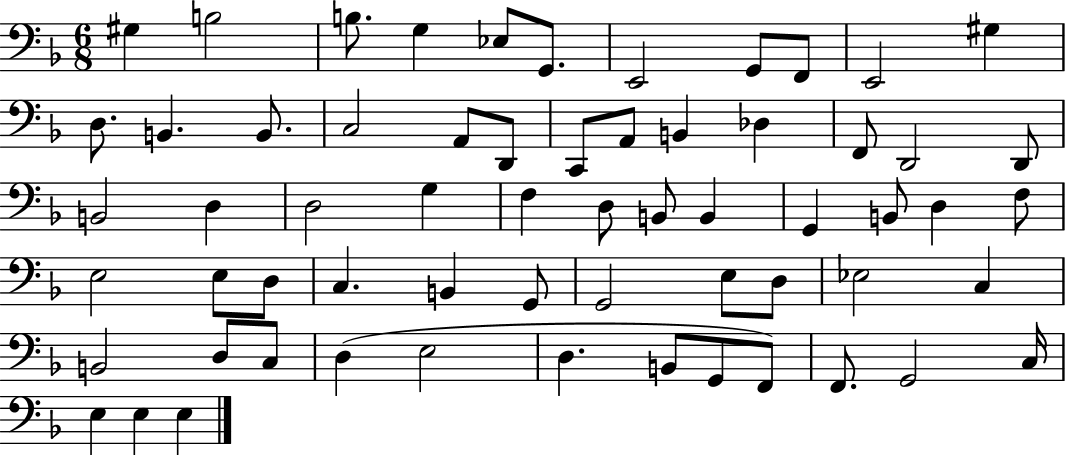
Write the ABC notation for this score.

X:1
T:
M:6/8
L:1/8
K:F clef=bass
^G,2 =B,4 | =B,3/2 G,2 _E, G,,3/2 | E,,4 G,, F,, | E,,4 ^G,2 |
D,3/2 =B,,3 =B,,3/2 | C,4 A,, D,, | C,, A,, =B,,2 _D,2 | F,, D,,4 D,, |
=B,,4 D,2 | D,4 G,2 | F,2 D, =B,, =B,,2 | G,,2 =B,, D,2 F, |
E,4 E, D, | C,3 =B,,2 G,, | G,,4 E, D, | _E,4 C,2 |
=B,,4 D, C, | (D,2 E,4 | D,3 =B,, G,, F,,) | F,,3/2 G,,4 C,/2 |
E,2 E,2 E,2 |]